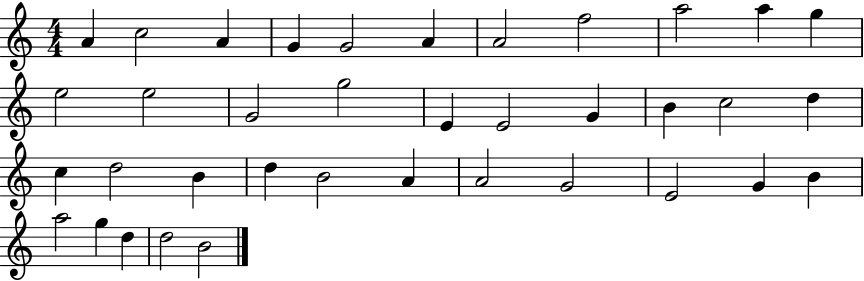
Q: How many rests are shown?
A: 0